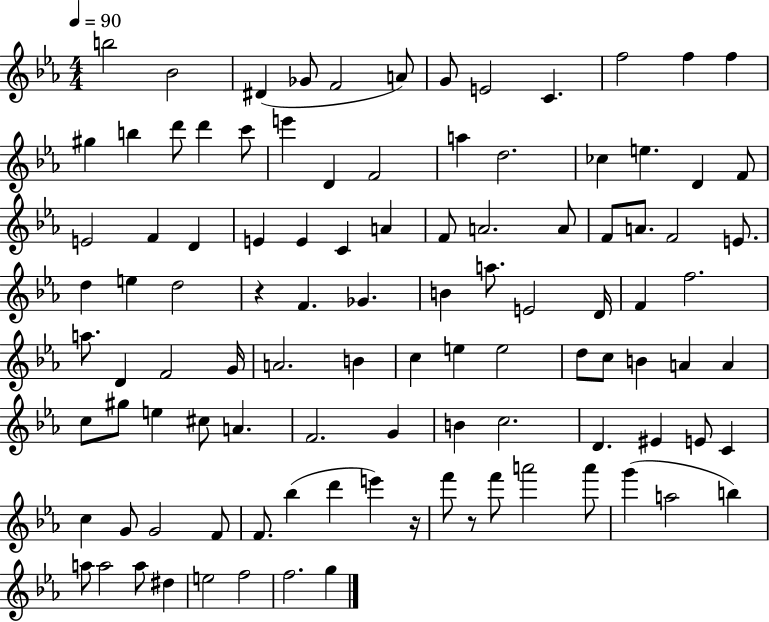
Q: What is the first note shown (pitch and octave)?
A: B5